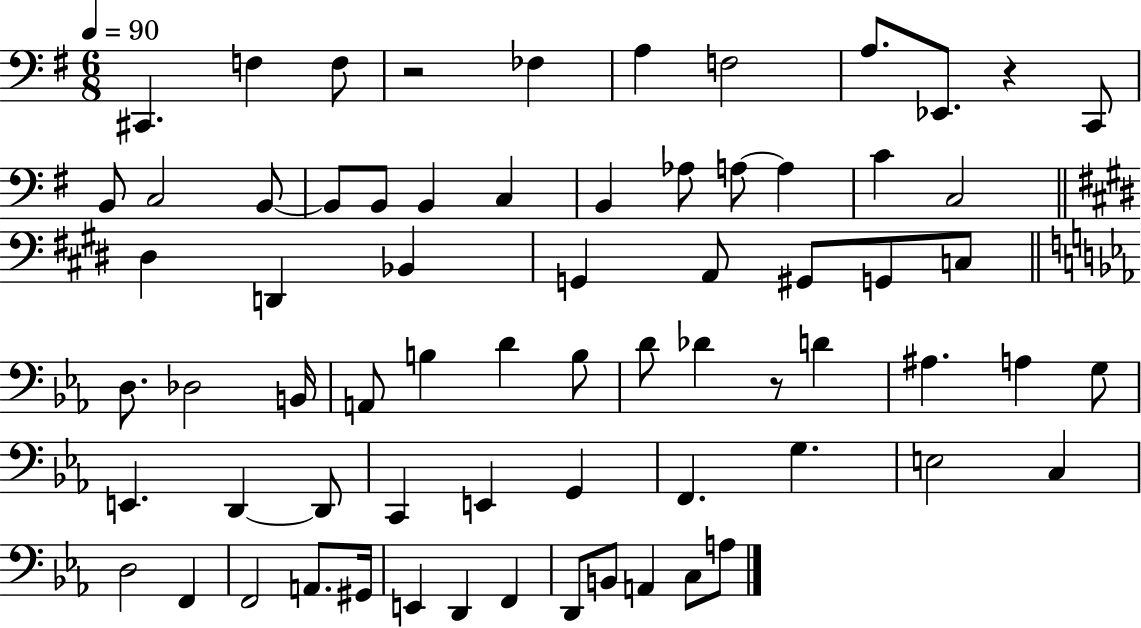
C#2/q. F3/q F3/e R/h Fb3/q A3/q F3/h A3/e. Eb2/e. R/q C2/e B2/e C3/h B2/e B2/e B2/e B2/q C3/q B2/q Ab3/e A3/e A3/q C4/q C3/h D#3/q D2/q Bb2/q G2/q A2/e G#2/e G2/e C3/e D3/e. Db3/h B2/s A2/e B3/q D4/q B3/e D4/e Db4/q R/e D4/q A#3/q. A3/q G3/e E2/q. D2/q D2/e C2/q E2/q G2/q F2/q. G3/q. E3/h C3/q D3/h F2/q F2/h A2/e. G#2/s E2/q D2/q F2/q D2/e B2/e A2/q C3/e A3/e